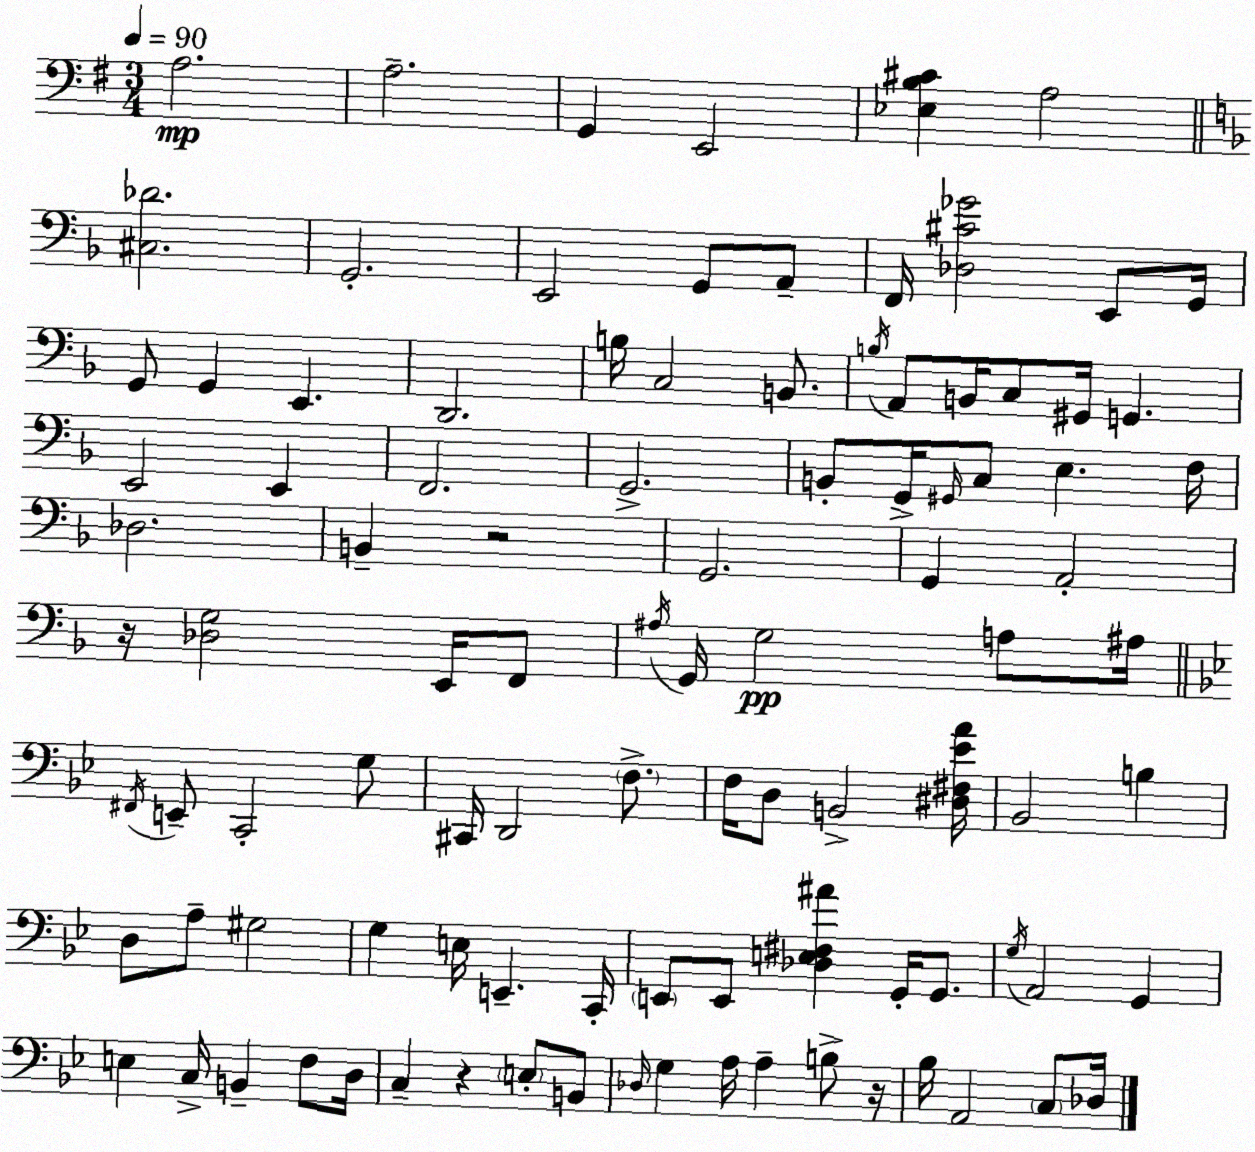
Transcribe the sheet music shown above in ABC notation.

X:1
T:
M:3/4
L:1/8
Q:1/4=90
K:G clef=bass
!mp!A,6 | !tenuto!A,6 | G,,2 E,,4 | [_E,B,^C]2 A,4 ||
K:Dm clef=bass
[^C,_D]6 | .G,,6 | E,,4 G,, !tenuto!A,, | F,,/2 [_D,^C_G]4 E,, =G,,/2 |
G,, G,,2 E,,3 | D,,6 | =B,/2 C,4 =B,,3/2 | {/=B,/2} A,, =B,,/2 C, ^G,,/2 =G,,3 |
E,,4 E,,2 | F,,6 | !accent!G,,6 | .=B,, !accent!G,,/2 {^G,,/2} C, E,3 F,/2 |
_D,6 | !tenuto!=B,,2 z4 | G,,6 | G,,2 .A,,4 |
z/2 [_D,G,]4 E,,/2 F,, | {/^A,/2} G,,/2 !pp!G,4 =A, ^A,/2 ||
K:Bb clef=bass
{/^F,,/2} !tenuto!=E,, .C,,4 G, | ^C,,/2 D,,4 !accent!F,3/2 | F,/2 D, !accent!=B,,4 [^D,^F,EA]/2 | B,,4 =B,2 |
D, !tenuto!A, ^G,4 | G,2 =E,/2 !tenuto!=E,,3 .C,,/2 | =E,, =E,, [_D,=E,^F,^A]2 .G,,/2 G,,3/2 | {/G,/2} A,,4 G,,2 |
=E,2 !accent!C,/2 !tenuto!=B,,2 F, D,/2 | !tenuto!C,2 z2 .=E, =B,, | {_D,/2} G,2 A,/2 !tenuto!A,2 !accent!=B, z/2 | B,/2 A,,4 C, _D,/2 |]